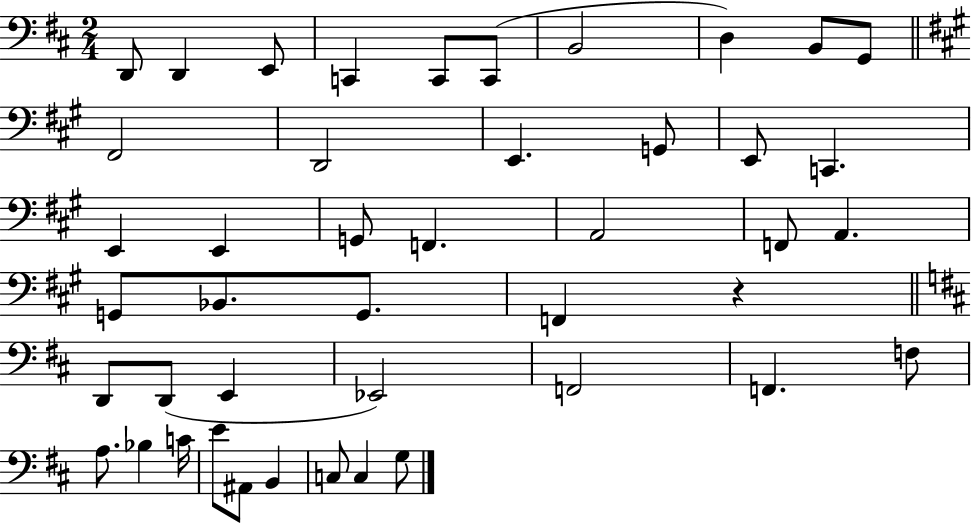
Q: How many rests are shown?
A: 1